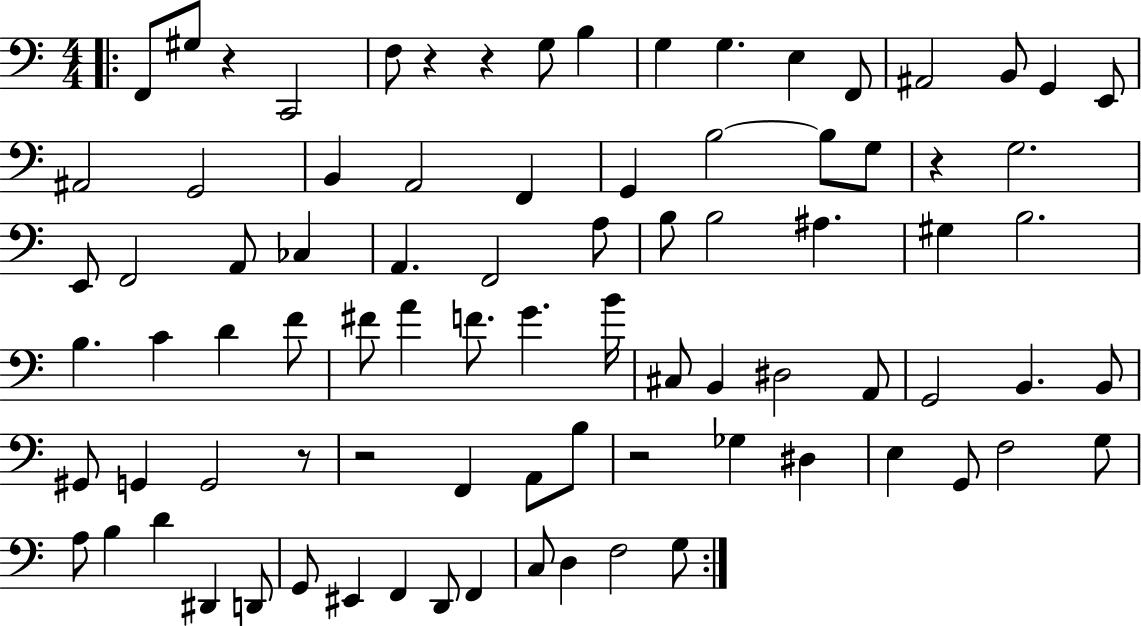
F2/e G#3/e R/q C2/h F3/e R/q R/q G3/e B3/q G3/q G3/q. E3/q F2/e A#2/h B2/e G2/q E2/e A#2/h G2/h B2/q A2/h F2/q G2/q B3/h B3/e G3/e R/q G3/h. E2/e F2/h A2/e Cb3/q A2/q. F2/h A3/e B3/e B3/h A#3/q. G#3/q B3/h. B3/q. C4/q D4/q F4/e F#4/e A4/q F4/e. G4/q. B4/s C#3/e B2/q D#3/h A2/e G2/h B2/q. B2/e G#2/e G2/q G2/h R/e R/h F2/q A2/e B3/e R/h Gb3/q D#3/q E3/q G2/e F3/h G3/e A3/e B3/q D4/q D#2/q D2/e G2/e E#2/q F2/q D2/e F2/q C3/e D3/q F3/h G3/e